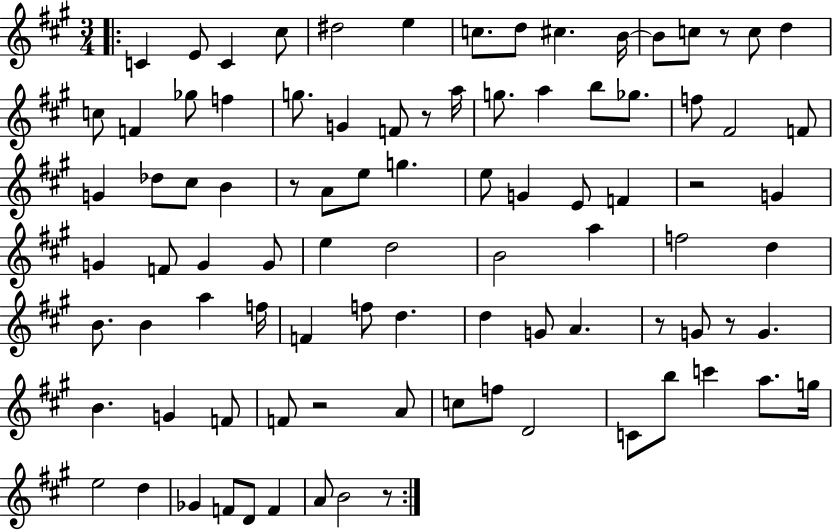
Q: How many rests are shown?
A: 8